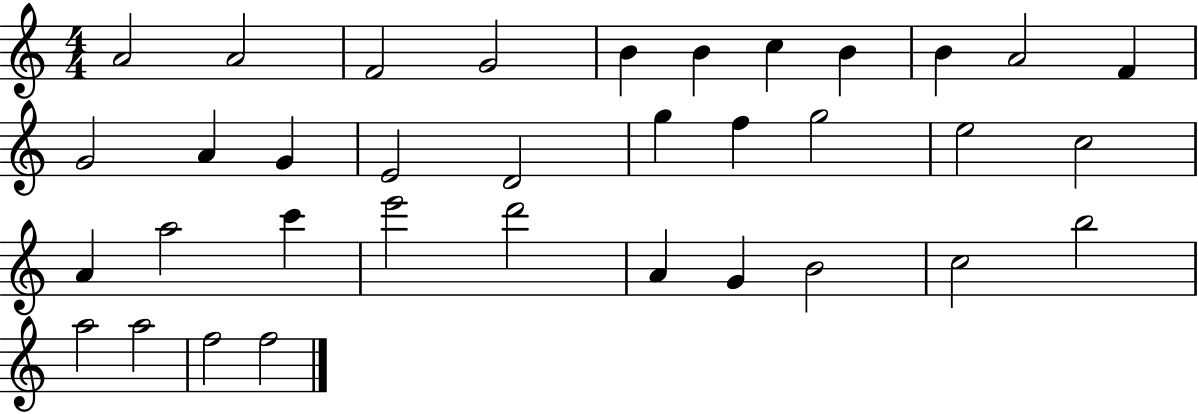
X:1
T:
M:4/4
L:1/8
K:C
A4 A4 | F4 G4 | B2 B2 c2 B2 | B2 A4 F2 |
G4 A2 G2 | E4 D4 | g2 f2 g4 | e4 c4 |
A2 a4 c'2 | e'4 d'4 | A2 G2 B4 | c4 b4 |
a4 a4 | f4 f4 |]